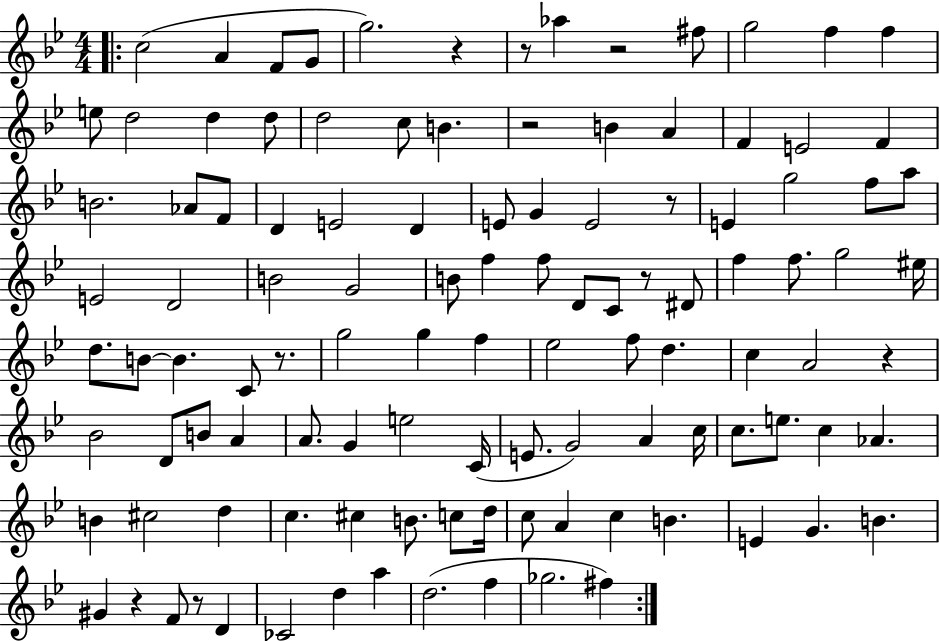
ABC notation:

X:1
T:
M:4/4
L:1/8
K:Bb
|: (c4 A2 F G | g6) z2 | z _a2 z4 ^f | g4 f2 f2 |
=e d4 d2 d | d4 c =B3 | z4 =B2 A2 | F2 =E4 F2 |
=B6 _A F | D2 =E4 D2 | =E G2 =E4 z | =E2 g4 f a |
=E4 D4 | =B4 G4 | =B f2 f D C z ^D | f2 f3/2 g4 ^e/2 |
d3/2 =B- =B3 C z3/2 | g4 g2 f2 | e4 f d3 | c2 A4 z2 |
B4 D =B A2 | A3/2 G2 =e4 (C/2 | =E3/2 G4) A2 c/2 | c3/2 =e3/2 c2 _A3 |
=B2 ^c4 d2 | c3 ^c2 =B3/2 =c d/2 | c A2 c2 =B3 | =E2 G3 =B3 |
^G2 z2 F z D2 | _C4 d2 a2 | (d6 f2 | _g6 ^f2) :|